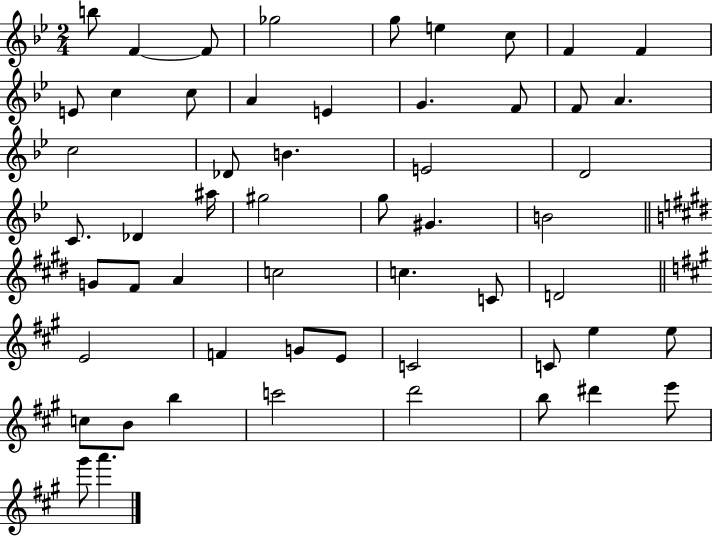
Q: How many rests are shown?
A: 0